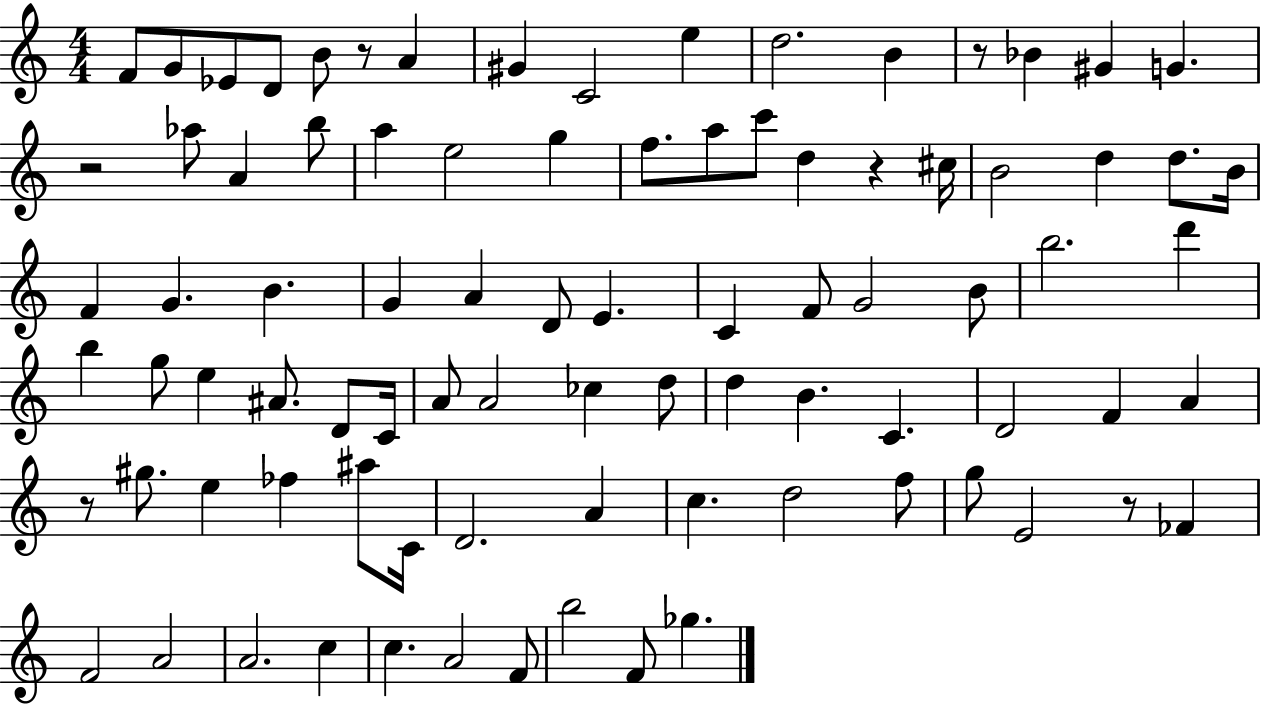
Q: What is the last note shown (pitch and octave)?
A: Gb5